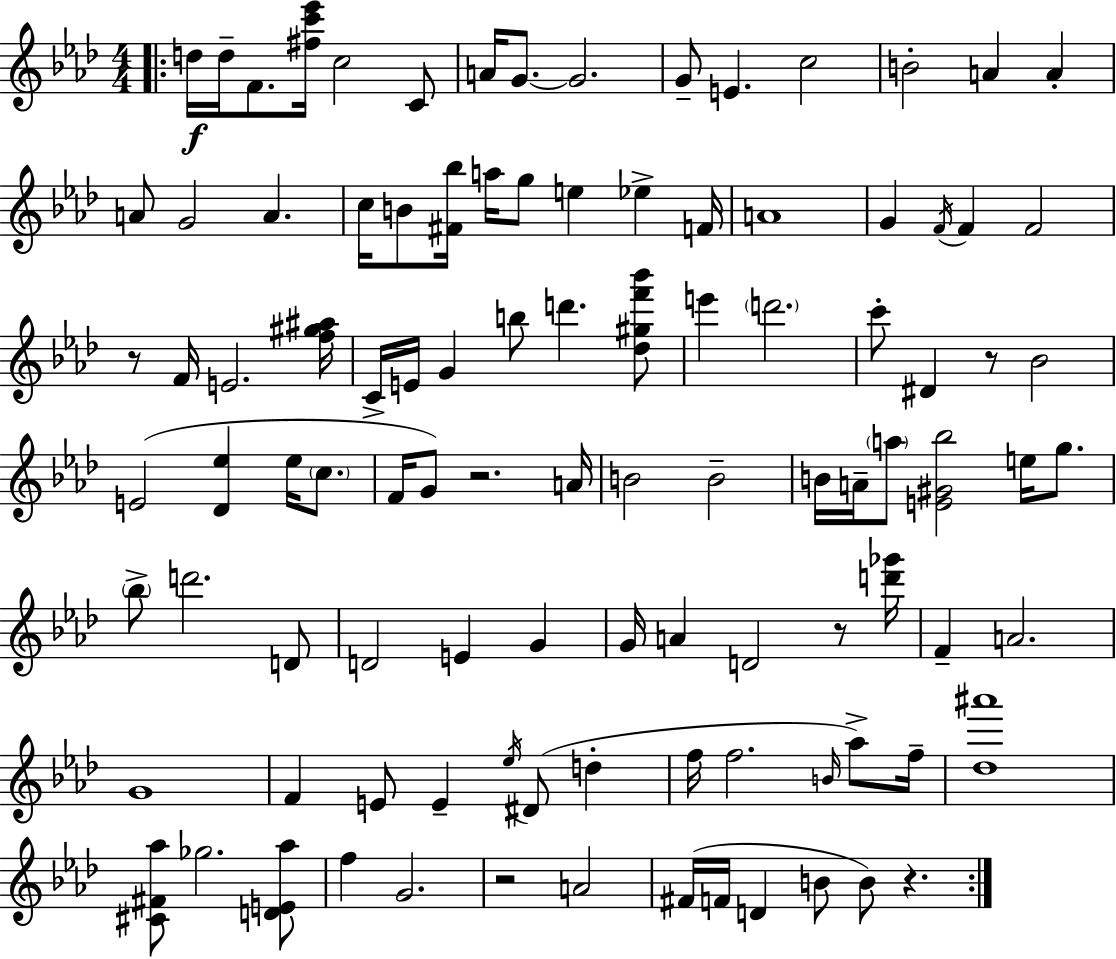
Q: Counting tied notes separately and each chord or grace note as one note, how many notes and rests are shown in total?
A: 102